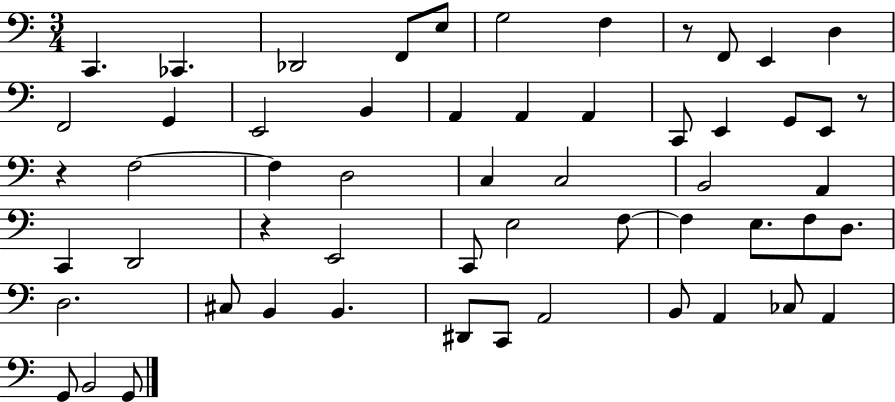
C2/q. Cb2/q. Db2/h F2/e E3/e G3/h F3/q R/e F2/e E2/q D3/q F2/h G2/q E2/h B2/q A2/q A2/q A2/q C2/e E2/q G2/e E2/e R/e R/q F3/h F3/q D3/h C3/q C3/h B2/h A2/q C2/q D2/h R/q E2/h C2/e E3/h F3/e F3/q E3/e. F3/e D3/e. D3/h. C#3/e B2/q B2/q. D#2/e C2/e A2/h B2/e A2/q Cb3/e A2/q G2/e B2/h G2/e